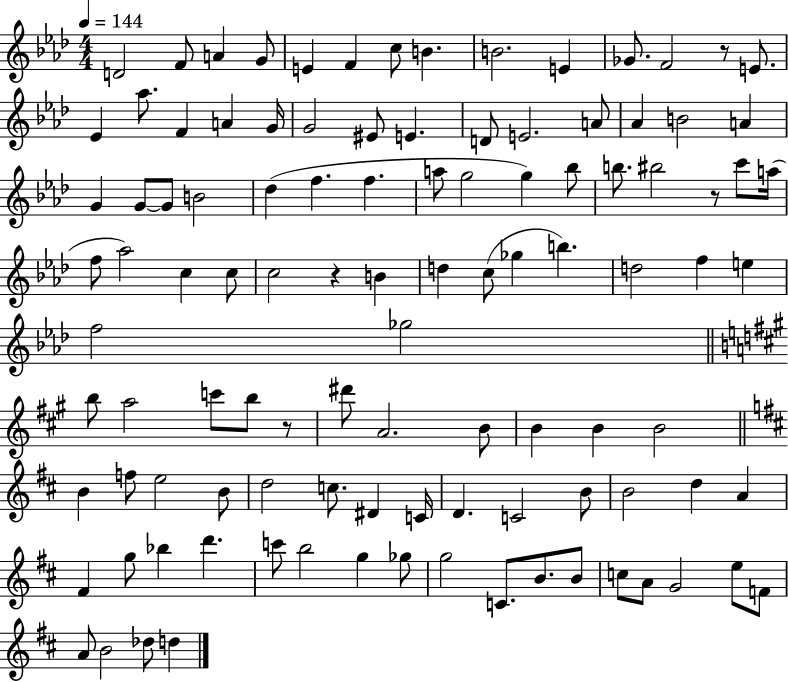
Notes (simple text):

D4/h F4/e A4/q G4/e E4/q F4/q C5/e B4/q. B4/h. E4/q Gb4/e. F4/h R/e E4/e. Eb4/q Ab5/e. F4/q A4/q G4/s G4/h E#4/e E4/q. D4/e E4/h. A4/e Ab4/q B4/h A4/q G4/q G4/e G4/e B4/h Db5/q F5/q. F5/q. A5/e G5/h G5/q Bb5/e B5/e. B#5/h R/e C6/e A5/s F5/e Ab5/h C5/q C5/e C5/h R/q B4/q D5/q C5/e Gb5/q B5/q. D5/h F5/q E5/q F5/h Gb5/h B5/e A5/h C6/e B5/e R/e D#6/e A4/h. B4/e B4/q B4/q B4/h B4/q F5/e E5/h B4/e D5/h C5/e. D#4/q C4/s D4/q. C4/h B4/e B4/h D5/q A4/q F#4/q G5/e Bb5/q D6/q. C6/e B5/h G5/q Gb5/e G5/h C4/e. B4/e. B4/e C5/e A4/e G4/h E5/e F4/e A4/e B4/h Db5/e D5/q